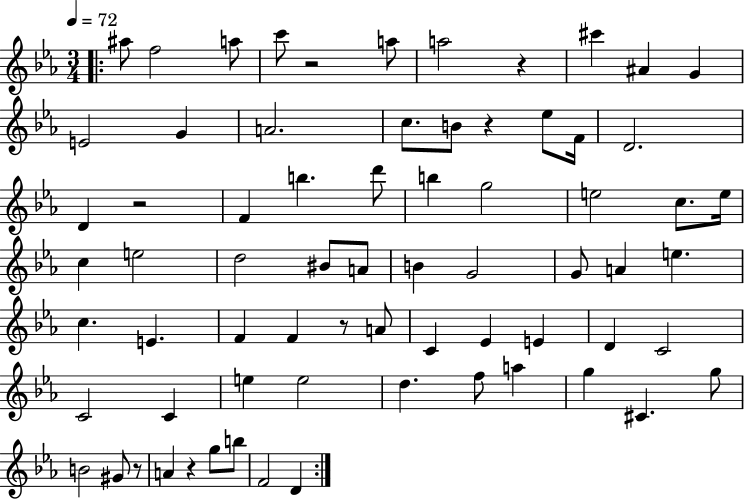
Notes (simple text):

A#5/e F5/h A5/e C6/e R/h A5/e A5/h R/q C#6/q A#4/q G4/q E4/h G4/q A4/h. C5/e. B4/e R/q Eb5/e F4/s D4/h. D4/q R/h F4/q B5/q. D6/e B5/q G5/h E5/h C5/e. E5/s C5/q E5/h D5/h B#4/e A4/e B4/q G4/h G4/e A4/q E5/q. C5/q. E4/q. F4/q F4/q R/e A4/e C4/q Eb4/q E4/q D4/q C4/h C4/h C4/q E5/q E5/h D5/q. F5/e A5/q G5/q C#4/q. G5/e B4/h G#4/e R/e A4/q R/q G5/e B5/e F4/h D4/q